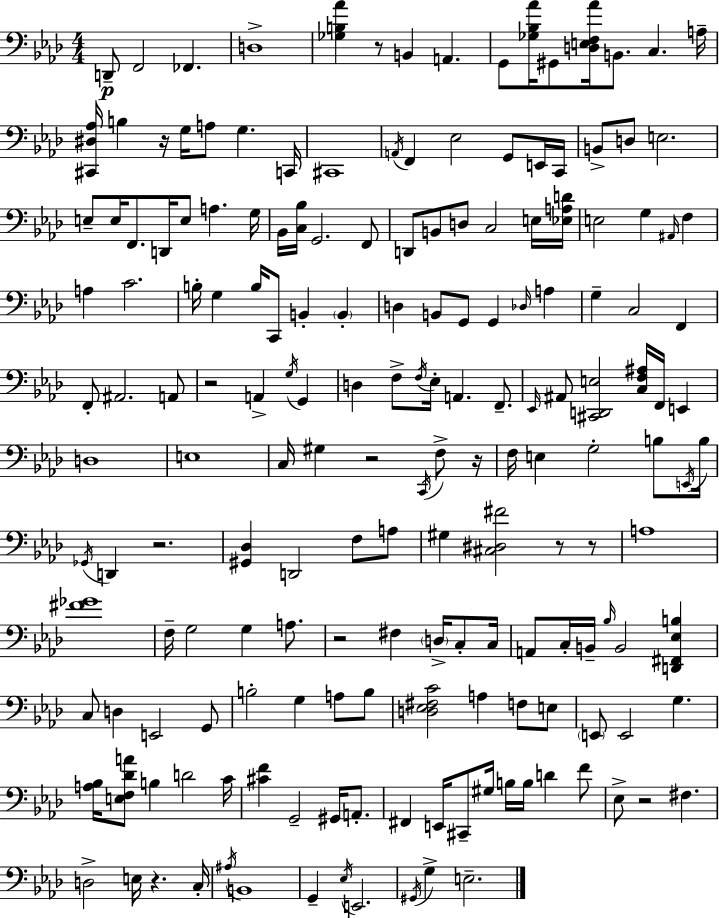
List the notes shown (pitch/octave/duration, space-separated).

D2/e F2/h Fb2/q. D3/w [Gb3,B3,Ab4]/q R/e B2/q A2/q. G2/e [Gb3,Bb3,Ab4]/s G#2/e [D3,E3,F3,Ab4]/s B2/e. C3/q. A3/s [C#2,D#3,Ab3]/s B3/q R/s G3/s A3/e G3/q. C2/s C#2/w {A2/s} F2/q Eb3/h G2/e E2/s C2/s B2/e D3/e E3/h. E3/e E3/s F2/e. D2/s E3/e A3/q. G3/s Bb2/s [C3,Bb3]/s G2/h. F2/e D2/e B2/e D3/e C3/h E3/s [Eb3,A3,D4]/s E3/h G3/q {A#2/s} F3/q A3/q C4/h. B3/s G3/q B3/s C2/e B2/q B2/q D3/q B2/e G2/e G2/q {Db3/s} A3/q G3/q C3/h F2/q F2/e A#2/h. A2/e R/h A2/q {G3/s} G2/q D3/q F3/e {F3/s} Eb3/s A2/q. F2/e. {Eb2/s} A#2/e [C#2,D2,E3]/h [C3,F3,A#3]/s F2/s E2/q D3/w E3/w C3/s G#3/q R/h {C2/s} F3/e R/s F3/s E3/q G3/h B3/e {E2/s} B3/s {Gb2/s} D2/q R/h. [G#2,Db3]/q D2/h F3/e A3/e G#3/q [C#3,D#3,F#4]/h R/e R/e A3/w [F#4,Gb4]/w F3/s G3/h G3/q A3/e. R/h F#3/q D3/s C3/e C3/s A2/e C3/s B2/s {Bb3/s} B2/h [D2,F#2,Eb3,B3]/q C3/e D3/q E2/h G2/e B3/h G3/q A3/e B3/e [D3,Eb3,F#3,C4]/h A3/q F3/e E3/e E2/e E2/h G3/q. [A3,Bb3]/s [E3,F3,Db4,A4]/e B3/q D4/h C4/s [C#4,F4]/q G2/h G#2/s A2/e. F#2/q E2/s C#2/e G#3/s B3/s B3/s D4/q F4/e Eb3/e R/h F#3/q. D3/h E3/s R/q. C3/s {A#3/s} B2/w G2/q {Eb3/s} E2/h. {G#2/s} G3/q E3/h.